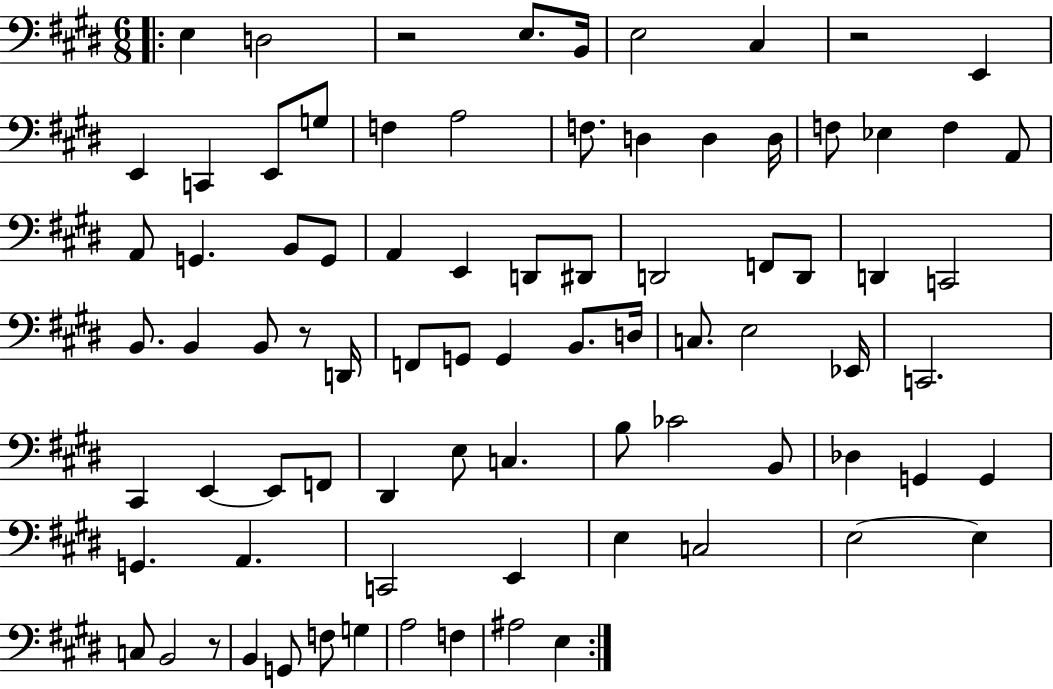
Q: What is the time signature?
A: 6/8